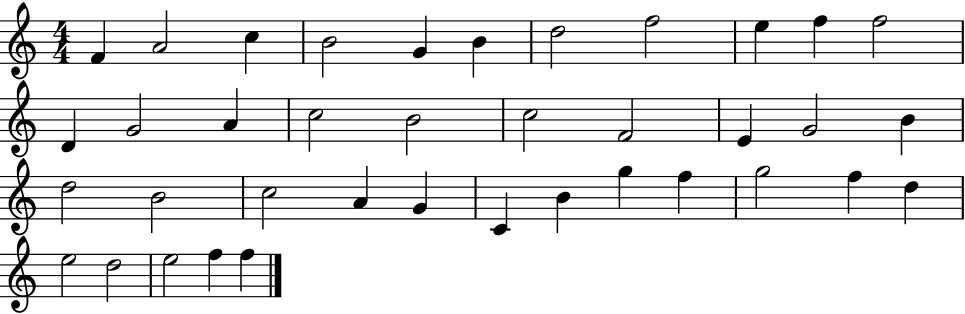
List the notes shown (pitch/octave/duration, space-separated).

F4/q A4/h C5/q B4/h G4/q B4/q D5/h F5/h E5/q F5/q F5/h D4/q G4/h A4/q C5/h B4/h C5/h F4/h E4/q G4/h B4/q D5/h B4/h C5/h A4/q G4/q C4/q B4/q G5/q F5/q G5/h F5/q D5/q E5/h D5/h E5/h F5/q F5/q